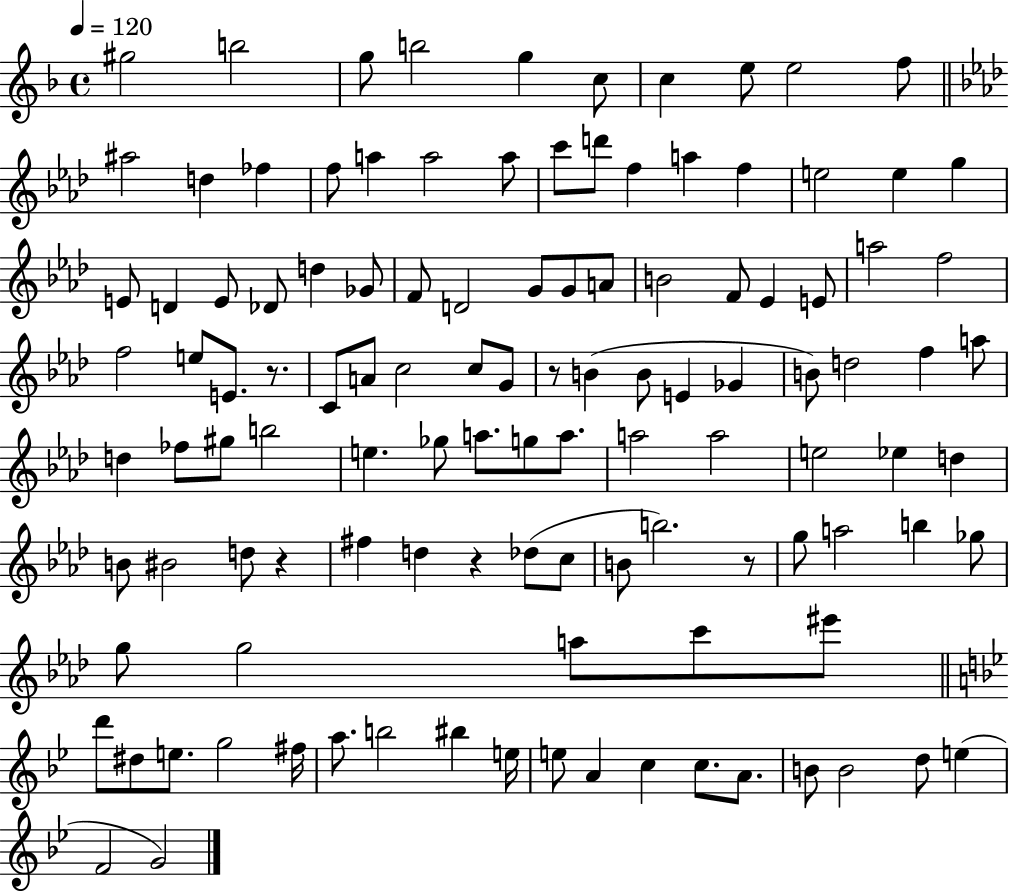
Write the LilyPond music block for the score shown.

{
  \clef treble
  \time 4/4
  \defaultTimeSignature
  \key f \major
  \tempo 4 = 120
  gis''2 b''2 | g''8 b''2 g''4 c''8 | c''4 e''8 e''2 f''8 | \bar "||" \break \key f \minor ais''2 d''4 fes''4 | f''8 a''4 a''2 a''8 | c'''8 d'''8 f''4 a''4 f''4 | e''2 e''4 g''4 | \break e'8 d'4 e'8 des'8 d''4 ges'8 | f'8 d'2 g'8 g'8 a'8 | b'2 f'8 ees'4 e'8 | a''2 f''2 | \break f''2 e''8 e'8. r8. | c'8 a'8 c''2 c''8 g'8 | r8 b'4( b'8 e'4 ges'4 | b'8) d''2 f''4 a''8 | \break d''4 fes''8 gis''8 b''2 | e''4. ges''8 a''8. g''8 a''8. | a''2 a''2 | e''2 ees''4 d''4 | \break b'8 bis'2 d''8 r4 | fis''4 d''4 r4 des''8( c''8 | b'8 b''2.) r8 | g''8 a''2 b''4 ges''8 | \break g''8 g''2 a''8 c'''8 eis'''8 | \bar "||" \break \key bes \major d'''8 dis''8 e''8. g''2 fis''16 | a''8. b''2 bis''4 e''16 | e''8 a'4 c''4 c''8. a'8. | b'8 b'2 d''8 e''4( | \break f'2 g'2) | \bar "|."
}